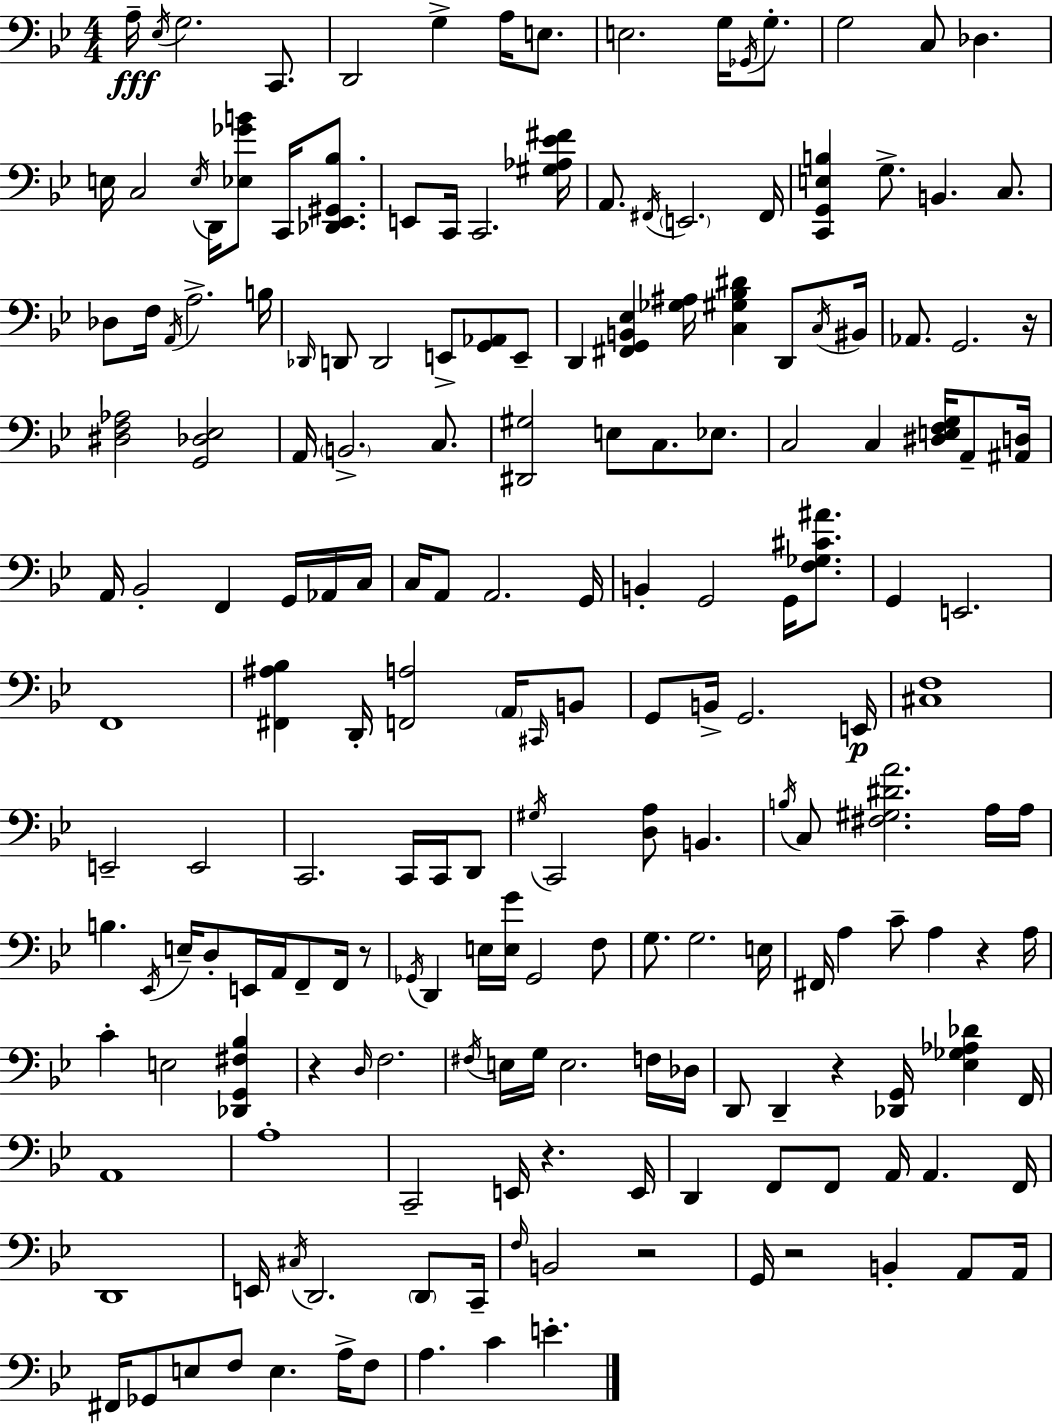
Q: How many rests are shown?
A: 8